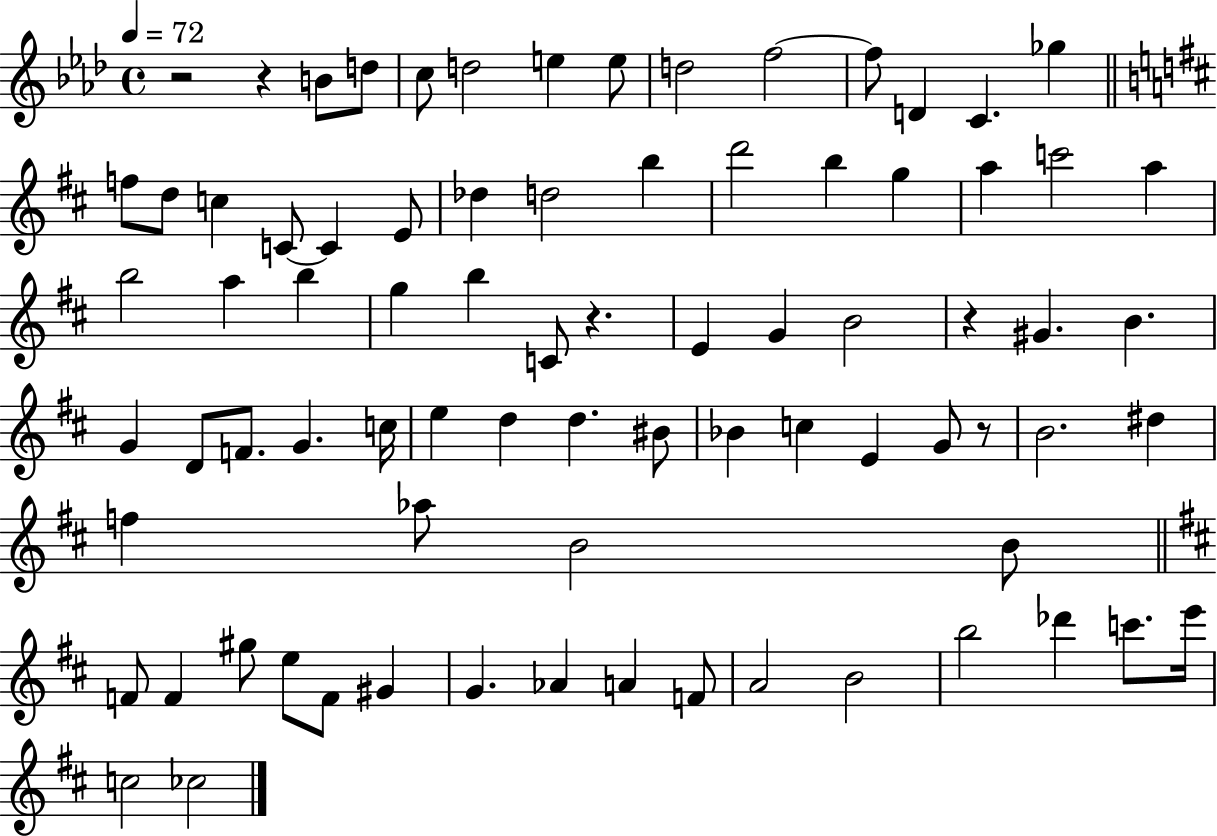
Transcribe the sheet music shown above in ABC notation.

X:1
T:
M:C
L:1/8
Q:1/4=72
K:Ab
z4 z2 =B =d | c =d4 =e2 =e | =d4 f4- | f =D2 C3 _g2 ||
K:Bm
=f d =c2 =C- =C2 E | _d2 =d4 b2 | d'4 b2 g2 | a2 =c'4 a2 |
b4 a2 b2 | g2 b2 =C z3 | E2 G2 B4 | z2 ^G3 B3 |
G2 D =F3/2 G3 =c/2 | e2 d2 d3 ^B | _B2 =c2 E2 G z | B6 ^d2 |
=f2 _a B4 B ||
K:Bm
=F =F2 ^g e =F ^G2 | G3 _A2 =A2 =F | A4 B4 | b4 _d'2 =c'3/2 e'/2 |
=c4 _c4 |]